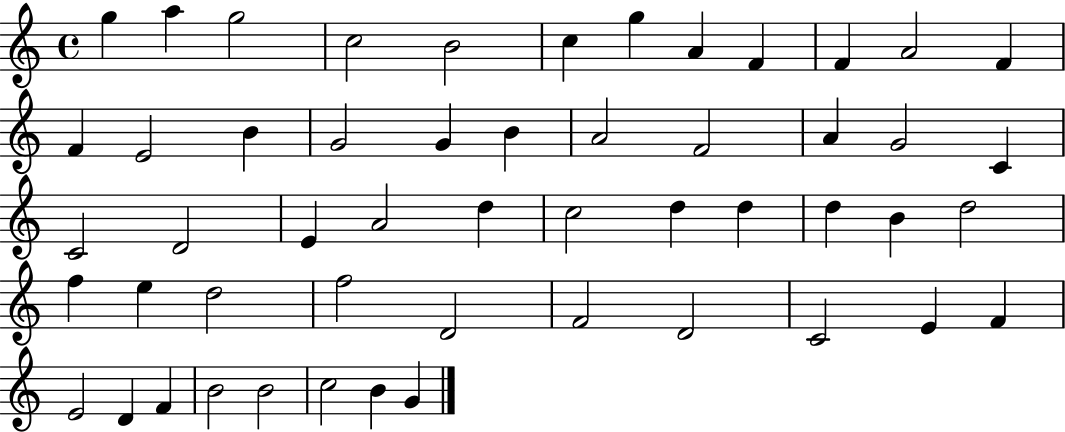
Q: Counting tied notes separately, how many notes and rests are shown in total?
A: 52